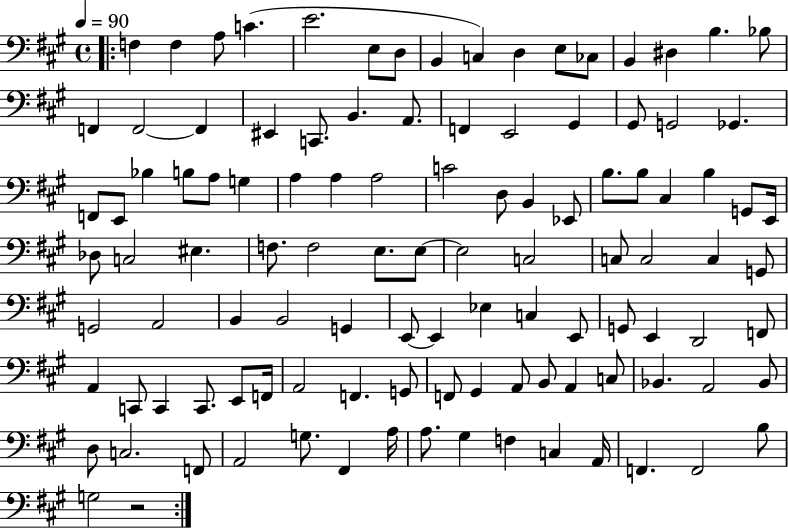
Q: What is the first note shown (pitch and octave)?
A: F3